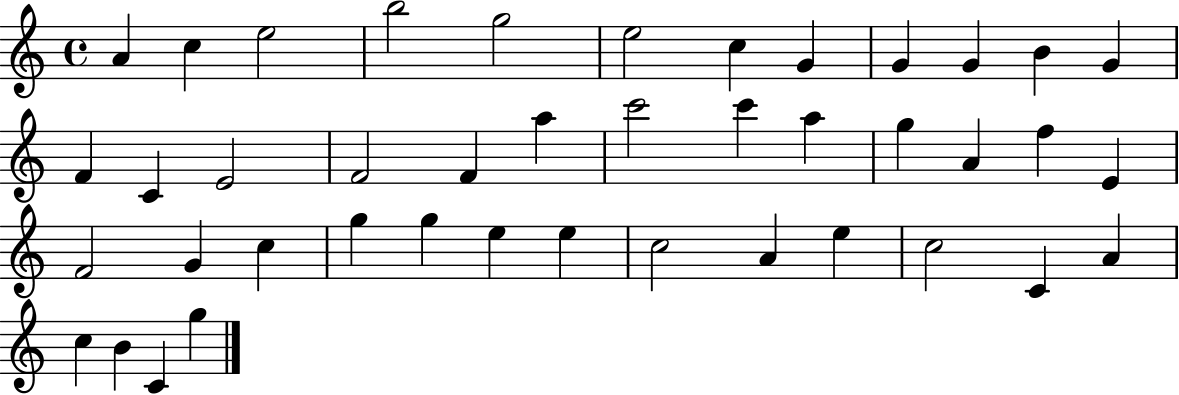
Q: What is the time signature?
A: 4/4